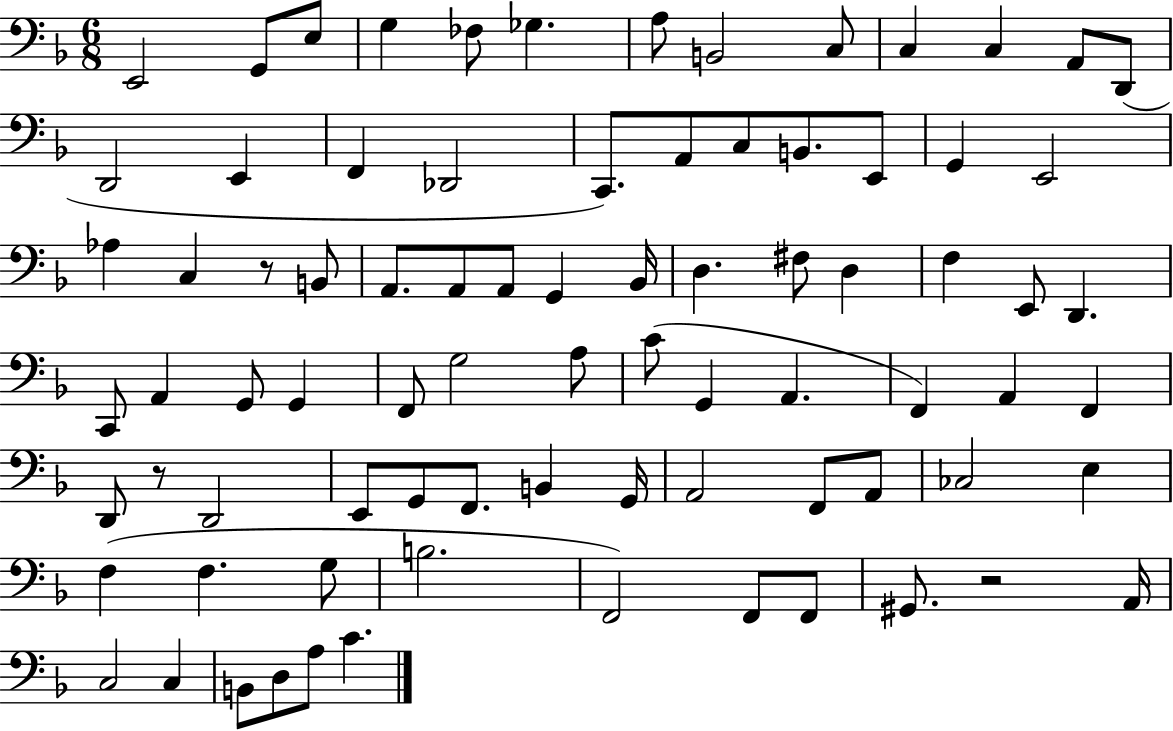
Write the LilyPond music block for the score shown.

{
  \clef bass
  \numericTimeSignature
  \time 6/8
  \key f \major
  e,2 g,8 e8 | g4 fes8 ges4. | a8 b,2 c8 | c4 c4 a,8 d,8( | \break d,2 e,4 | f,4 des,2 | c,8.) a,8 c8 b,8. e,8 | g,4 e,2 | \break aes4 c4 r8 b,8 | a,8. a,8 a,8 g,4 bes,16 | d4. fis8 d4 | f4 e,8 d,4. | \break c,8 a,4 g,8 g,4 | f,8 g2 a8 | c'8( g,4 a,4. | f,4) a,4 f,4 | \break d,8 r8 d,2 | e,8 g,8 f,8. b,4 g,16 | a,2 f,8 a,8 | ces2 e4 | \break f4( f4. g8 | b2. | f,2) f,8 f,8 | gis,8. r2 a,16 | \break c2 c4 | b,8 d8 a8 c'4. | \bar "|."
}